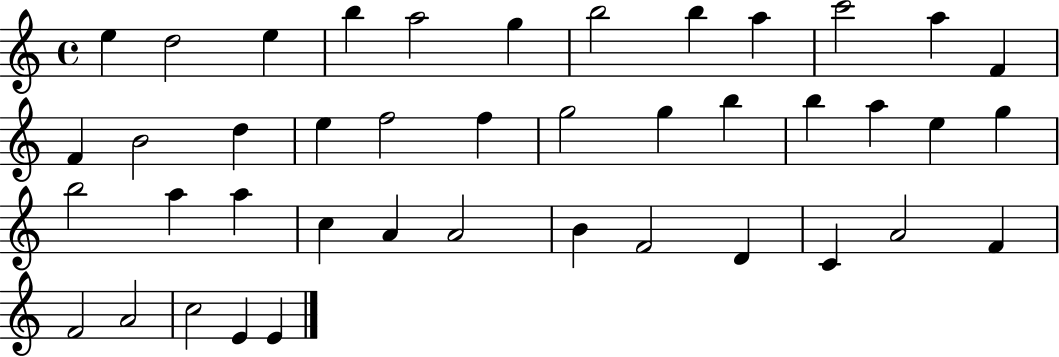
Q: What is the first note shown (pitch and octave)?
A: E5